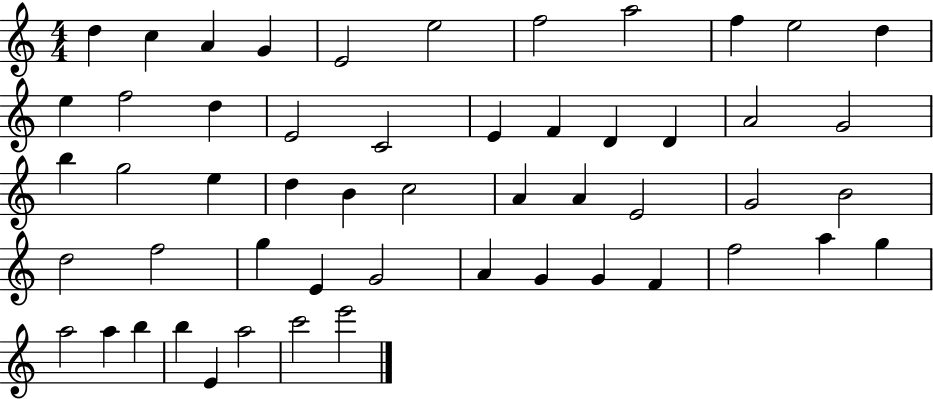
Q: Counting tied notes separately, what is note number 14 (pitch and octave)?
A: D5